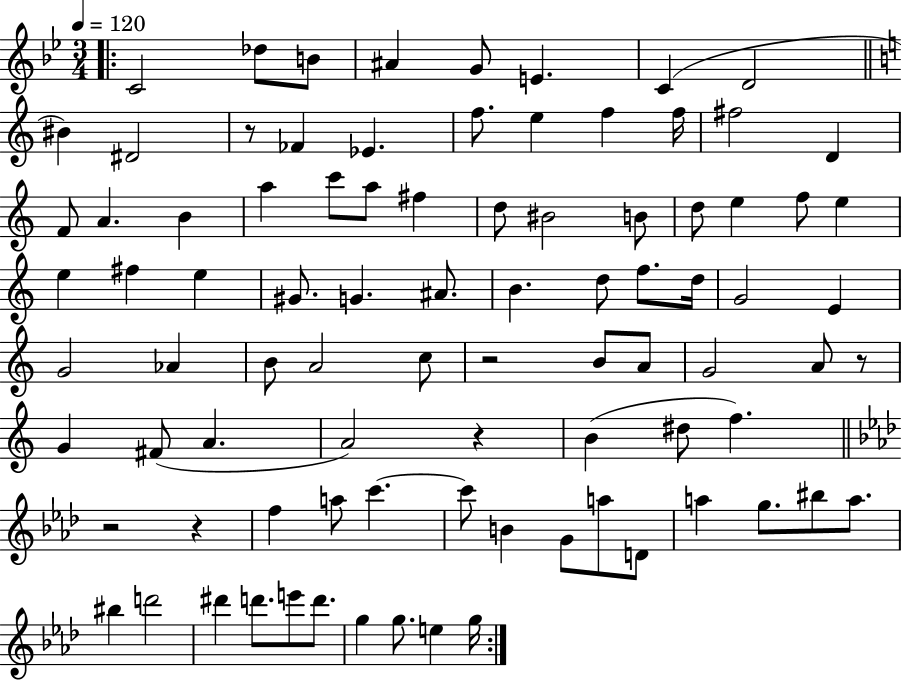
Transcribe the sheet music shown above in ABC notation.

X:1
T:
M:3/4
L:1/8
Q:1/4=120
K:Bb
|: C4 _d =B | ^A2 G =E3 | (C2 D4 ||
K:C
^B2) ^D4 | z _F2 _E3 | f3/2 e2 f2 f/2 | ^f4 D2 |
F A3 B2 | a2 c' a ^f2 | d ^B4 =B | d e2 f e2 |
e2 ^f2 e2 | ^G3/2 =G3 ^A3/2 | B3 d f3/2 d/2 | G4 E2 |
G4 _A2 | B A4 c | z4 B A | G4 A z |
G2 (^F A3 | A4) z2 | (B2 ^d f3) ||
K:Ab
z4 z2 | f2 =a c'3- | c' =B2 G =a =D | =a2 g3/2 ^b =a3/2 |
^b2 =d'4 | ^d'2 =d'3/2 =e' =d'3/2 | g2 g3/2 =e2 g/2 :|